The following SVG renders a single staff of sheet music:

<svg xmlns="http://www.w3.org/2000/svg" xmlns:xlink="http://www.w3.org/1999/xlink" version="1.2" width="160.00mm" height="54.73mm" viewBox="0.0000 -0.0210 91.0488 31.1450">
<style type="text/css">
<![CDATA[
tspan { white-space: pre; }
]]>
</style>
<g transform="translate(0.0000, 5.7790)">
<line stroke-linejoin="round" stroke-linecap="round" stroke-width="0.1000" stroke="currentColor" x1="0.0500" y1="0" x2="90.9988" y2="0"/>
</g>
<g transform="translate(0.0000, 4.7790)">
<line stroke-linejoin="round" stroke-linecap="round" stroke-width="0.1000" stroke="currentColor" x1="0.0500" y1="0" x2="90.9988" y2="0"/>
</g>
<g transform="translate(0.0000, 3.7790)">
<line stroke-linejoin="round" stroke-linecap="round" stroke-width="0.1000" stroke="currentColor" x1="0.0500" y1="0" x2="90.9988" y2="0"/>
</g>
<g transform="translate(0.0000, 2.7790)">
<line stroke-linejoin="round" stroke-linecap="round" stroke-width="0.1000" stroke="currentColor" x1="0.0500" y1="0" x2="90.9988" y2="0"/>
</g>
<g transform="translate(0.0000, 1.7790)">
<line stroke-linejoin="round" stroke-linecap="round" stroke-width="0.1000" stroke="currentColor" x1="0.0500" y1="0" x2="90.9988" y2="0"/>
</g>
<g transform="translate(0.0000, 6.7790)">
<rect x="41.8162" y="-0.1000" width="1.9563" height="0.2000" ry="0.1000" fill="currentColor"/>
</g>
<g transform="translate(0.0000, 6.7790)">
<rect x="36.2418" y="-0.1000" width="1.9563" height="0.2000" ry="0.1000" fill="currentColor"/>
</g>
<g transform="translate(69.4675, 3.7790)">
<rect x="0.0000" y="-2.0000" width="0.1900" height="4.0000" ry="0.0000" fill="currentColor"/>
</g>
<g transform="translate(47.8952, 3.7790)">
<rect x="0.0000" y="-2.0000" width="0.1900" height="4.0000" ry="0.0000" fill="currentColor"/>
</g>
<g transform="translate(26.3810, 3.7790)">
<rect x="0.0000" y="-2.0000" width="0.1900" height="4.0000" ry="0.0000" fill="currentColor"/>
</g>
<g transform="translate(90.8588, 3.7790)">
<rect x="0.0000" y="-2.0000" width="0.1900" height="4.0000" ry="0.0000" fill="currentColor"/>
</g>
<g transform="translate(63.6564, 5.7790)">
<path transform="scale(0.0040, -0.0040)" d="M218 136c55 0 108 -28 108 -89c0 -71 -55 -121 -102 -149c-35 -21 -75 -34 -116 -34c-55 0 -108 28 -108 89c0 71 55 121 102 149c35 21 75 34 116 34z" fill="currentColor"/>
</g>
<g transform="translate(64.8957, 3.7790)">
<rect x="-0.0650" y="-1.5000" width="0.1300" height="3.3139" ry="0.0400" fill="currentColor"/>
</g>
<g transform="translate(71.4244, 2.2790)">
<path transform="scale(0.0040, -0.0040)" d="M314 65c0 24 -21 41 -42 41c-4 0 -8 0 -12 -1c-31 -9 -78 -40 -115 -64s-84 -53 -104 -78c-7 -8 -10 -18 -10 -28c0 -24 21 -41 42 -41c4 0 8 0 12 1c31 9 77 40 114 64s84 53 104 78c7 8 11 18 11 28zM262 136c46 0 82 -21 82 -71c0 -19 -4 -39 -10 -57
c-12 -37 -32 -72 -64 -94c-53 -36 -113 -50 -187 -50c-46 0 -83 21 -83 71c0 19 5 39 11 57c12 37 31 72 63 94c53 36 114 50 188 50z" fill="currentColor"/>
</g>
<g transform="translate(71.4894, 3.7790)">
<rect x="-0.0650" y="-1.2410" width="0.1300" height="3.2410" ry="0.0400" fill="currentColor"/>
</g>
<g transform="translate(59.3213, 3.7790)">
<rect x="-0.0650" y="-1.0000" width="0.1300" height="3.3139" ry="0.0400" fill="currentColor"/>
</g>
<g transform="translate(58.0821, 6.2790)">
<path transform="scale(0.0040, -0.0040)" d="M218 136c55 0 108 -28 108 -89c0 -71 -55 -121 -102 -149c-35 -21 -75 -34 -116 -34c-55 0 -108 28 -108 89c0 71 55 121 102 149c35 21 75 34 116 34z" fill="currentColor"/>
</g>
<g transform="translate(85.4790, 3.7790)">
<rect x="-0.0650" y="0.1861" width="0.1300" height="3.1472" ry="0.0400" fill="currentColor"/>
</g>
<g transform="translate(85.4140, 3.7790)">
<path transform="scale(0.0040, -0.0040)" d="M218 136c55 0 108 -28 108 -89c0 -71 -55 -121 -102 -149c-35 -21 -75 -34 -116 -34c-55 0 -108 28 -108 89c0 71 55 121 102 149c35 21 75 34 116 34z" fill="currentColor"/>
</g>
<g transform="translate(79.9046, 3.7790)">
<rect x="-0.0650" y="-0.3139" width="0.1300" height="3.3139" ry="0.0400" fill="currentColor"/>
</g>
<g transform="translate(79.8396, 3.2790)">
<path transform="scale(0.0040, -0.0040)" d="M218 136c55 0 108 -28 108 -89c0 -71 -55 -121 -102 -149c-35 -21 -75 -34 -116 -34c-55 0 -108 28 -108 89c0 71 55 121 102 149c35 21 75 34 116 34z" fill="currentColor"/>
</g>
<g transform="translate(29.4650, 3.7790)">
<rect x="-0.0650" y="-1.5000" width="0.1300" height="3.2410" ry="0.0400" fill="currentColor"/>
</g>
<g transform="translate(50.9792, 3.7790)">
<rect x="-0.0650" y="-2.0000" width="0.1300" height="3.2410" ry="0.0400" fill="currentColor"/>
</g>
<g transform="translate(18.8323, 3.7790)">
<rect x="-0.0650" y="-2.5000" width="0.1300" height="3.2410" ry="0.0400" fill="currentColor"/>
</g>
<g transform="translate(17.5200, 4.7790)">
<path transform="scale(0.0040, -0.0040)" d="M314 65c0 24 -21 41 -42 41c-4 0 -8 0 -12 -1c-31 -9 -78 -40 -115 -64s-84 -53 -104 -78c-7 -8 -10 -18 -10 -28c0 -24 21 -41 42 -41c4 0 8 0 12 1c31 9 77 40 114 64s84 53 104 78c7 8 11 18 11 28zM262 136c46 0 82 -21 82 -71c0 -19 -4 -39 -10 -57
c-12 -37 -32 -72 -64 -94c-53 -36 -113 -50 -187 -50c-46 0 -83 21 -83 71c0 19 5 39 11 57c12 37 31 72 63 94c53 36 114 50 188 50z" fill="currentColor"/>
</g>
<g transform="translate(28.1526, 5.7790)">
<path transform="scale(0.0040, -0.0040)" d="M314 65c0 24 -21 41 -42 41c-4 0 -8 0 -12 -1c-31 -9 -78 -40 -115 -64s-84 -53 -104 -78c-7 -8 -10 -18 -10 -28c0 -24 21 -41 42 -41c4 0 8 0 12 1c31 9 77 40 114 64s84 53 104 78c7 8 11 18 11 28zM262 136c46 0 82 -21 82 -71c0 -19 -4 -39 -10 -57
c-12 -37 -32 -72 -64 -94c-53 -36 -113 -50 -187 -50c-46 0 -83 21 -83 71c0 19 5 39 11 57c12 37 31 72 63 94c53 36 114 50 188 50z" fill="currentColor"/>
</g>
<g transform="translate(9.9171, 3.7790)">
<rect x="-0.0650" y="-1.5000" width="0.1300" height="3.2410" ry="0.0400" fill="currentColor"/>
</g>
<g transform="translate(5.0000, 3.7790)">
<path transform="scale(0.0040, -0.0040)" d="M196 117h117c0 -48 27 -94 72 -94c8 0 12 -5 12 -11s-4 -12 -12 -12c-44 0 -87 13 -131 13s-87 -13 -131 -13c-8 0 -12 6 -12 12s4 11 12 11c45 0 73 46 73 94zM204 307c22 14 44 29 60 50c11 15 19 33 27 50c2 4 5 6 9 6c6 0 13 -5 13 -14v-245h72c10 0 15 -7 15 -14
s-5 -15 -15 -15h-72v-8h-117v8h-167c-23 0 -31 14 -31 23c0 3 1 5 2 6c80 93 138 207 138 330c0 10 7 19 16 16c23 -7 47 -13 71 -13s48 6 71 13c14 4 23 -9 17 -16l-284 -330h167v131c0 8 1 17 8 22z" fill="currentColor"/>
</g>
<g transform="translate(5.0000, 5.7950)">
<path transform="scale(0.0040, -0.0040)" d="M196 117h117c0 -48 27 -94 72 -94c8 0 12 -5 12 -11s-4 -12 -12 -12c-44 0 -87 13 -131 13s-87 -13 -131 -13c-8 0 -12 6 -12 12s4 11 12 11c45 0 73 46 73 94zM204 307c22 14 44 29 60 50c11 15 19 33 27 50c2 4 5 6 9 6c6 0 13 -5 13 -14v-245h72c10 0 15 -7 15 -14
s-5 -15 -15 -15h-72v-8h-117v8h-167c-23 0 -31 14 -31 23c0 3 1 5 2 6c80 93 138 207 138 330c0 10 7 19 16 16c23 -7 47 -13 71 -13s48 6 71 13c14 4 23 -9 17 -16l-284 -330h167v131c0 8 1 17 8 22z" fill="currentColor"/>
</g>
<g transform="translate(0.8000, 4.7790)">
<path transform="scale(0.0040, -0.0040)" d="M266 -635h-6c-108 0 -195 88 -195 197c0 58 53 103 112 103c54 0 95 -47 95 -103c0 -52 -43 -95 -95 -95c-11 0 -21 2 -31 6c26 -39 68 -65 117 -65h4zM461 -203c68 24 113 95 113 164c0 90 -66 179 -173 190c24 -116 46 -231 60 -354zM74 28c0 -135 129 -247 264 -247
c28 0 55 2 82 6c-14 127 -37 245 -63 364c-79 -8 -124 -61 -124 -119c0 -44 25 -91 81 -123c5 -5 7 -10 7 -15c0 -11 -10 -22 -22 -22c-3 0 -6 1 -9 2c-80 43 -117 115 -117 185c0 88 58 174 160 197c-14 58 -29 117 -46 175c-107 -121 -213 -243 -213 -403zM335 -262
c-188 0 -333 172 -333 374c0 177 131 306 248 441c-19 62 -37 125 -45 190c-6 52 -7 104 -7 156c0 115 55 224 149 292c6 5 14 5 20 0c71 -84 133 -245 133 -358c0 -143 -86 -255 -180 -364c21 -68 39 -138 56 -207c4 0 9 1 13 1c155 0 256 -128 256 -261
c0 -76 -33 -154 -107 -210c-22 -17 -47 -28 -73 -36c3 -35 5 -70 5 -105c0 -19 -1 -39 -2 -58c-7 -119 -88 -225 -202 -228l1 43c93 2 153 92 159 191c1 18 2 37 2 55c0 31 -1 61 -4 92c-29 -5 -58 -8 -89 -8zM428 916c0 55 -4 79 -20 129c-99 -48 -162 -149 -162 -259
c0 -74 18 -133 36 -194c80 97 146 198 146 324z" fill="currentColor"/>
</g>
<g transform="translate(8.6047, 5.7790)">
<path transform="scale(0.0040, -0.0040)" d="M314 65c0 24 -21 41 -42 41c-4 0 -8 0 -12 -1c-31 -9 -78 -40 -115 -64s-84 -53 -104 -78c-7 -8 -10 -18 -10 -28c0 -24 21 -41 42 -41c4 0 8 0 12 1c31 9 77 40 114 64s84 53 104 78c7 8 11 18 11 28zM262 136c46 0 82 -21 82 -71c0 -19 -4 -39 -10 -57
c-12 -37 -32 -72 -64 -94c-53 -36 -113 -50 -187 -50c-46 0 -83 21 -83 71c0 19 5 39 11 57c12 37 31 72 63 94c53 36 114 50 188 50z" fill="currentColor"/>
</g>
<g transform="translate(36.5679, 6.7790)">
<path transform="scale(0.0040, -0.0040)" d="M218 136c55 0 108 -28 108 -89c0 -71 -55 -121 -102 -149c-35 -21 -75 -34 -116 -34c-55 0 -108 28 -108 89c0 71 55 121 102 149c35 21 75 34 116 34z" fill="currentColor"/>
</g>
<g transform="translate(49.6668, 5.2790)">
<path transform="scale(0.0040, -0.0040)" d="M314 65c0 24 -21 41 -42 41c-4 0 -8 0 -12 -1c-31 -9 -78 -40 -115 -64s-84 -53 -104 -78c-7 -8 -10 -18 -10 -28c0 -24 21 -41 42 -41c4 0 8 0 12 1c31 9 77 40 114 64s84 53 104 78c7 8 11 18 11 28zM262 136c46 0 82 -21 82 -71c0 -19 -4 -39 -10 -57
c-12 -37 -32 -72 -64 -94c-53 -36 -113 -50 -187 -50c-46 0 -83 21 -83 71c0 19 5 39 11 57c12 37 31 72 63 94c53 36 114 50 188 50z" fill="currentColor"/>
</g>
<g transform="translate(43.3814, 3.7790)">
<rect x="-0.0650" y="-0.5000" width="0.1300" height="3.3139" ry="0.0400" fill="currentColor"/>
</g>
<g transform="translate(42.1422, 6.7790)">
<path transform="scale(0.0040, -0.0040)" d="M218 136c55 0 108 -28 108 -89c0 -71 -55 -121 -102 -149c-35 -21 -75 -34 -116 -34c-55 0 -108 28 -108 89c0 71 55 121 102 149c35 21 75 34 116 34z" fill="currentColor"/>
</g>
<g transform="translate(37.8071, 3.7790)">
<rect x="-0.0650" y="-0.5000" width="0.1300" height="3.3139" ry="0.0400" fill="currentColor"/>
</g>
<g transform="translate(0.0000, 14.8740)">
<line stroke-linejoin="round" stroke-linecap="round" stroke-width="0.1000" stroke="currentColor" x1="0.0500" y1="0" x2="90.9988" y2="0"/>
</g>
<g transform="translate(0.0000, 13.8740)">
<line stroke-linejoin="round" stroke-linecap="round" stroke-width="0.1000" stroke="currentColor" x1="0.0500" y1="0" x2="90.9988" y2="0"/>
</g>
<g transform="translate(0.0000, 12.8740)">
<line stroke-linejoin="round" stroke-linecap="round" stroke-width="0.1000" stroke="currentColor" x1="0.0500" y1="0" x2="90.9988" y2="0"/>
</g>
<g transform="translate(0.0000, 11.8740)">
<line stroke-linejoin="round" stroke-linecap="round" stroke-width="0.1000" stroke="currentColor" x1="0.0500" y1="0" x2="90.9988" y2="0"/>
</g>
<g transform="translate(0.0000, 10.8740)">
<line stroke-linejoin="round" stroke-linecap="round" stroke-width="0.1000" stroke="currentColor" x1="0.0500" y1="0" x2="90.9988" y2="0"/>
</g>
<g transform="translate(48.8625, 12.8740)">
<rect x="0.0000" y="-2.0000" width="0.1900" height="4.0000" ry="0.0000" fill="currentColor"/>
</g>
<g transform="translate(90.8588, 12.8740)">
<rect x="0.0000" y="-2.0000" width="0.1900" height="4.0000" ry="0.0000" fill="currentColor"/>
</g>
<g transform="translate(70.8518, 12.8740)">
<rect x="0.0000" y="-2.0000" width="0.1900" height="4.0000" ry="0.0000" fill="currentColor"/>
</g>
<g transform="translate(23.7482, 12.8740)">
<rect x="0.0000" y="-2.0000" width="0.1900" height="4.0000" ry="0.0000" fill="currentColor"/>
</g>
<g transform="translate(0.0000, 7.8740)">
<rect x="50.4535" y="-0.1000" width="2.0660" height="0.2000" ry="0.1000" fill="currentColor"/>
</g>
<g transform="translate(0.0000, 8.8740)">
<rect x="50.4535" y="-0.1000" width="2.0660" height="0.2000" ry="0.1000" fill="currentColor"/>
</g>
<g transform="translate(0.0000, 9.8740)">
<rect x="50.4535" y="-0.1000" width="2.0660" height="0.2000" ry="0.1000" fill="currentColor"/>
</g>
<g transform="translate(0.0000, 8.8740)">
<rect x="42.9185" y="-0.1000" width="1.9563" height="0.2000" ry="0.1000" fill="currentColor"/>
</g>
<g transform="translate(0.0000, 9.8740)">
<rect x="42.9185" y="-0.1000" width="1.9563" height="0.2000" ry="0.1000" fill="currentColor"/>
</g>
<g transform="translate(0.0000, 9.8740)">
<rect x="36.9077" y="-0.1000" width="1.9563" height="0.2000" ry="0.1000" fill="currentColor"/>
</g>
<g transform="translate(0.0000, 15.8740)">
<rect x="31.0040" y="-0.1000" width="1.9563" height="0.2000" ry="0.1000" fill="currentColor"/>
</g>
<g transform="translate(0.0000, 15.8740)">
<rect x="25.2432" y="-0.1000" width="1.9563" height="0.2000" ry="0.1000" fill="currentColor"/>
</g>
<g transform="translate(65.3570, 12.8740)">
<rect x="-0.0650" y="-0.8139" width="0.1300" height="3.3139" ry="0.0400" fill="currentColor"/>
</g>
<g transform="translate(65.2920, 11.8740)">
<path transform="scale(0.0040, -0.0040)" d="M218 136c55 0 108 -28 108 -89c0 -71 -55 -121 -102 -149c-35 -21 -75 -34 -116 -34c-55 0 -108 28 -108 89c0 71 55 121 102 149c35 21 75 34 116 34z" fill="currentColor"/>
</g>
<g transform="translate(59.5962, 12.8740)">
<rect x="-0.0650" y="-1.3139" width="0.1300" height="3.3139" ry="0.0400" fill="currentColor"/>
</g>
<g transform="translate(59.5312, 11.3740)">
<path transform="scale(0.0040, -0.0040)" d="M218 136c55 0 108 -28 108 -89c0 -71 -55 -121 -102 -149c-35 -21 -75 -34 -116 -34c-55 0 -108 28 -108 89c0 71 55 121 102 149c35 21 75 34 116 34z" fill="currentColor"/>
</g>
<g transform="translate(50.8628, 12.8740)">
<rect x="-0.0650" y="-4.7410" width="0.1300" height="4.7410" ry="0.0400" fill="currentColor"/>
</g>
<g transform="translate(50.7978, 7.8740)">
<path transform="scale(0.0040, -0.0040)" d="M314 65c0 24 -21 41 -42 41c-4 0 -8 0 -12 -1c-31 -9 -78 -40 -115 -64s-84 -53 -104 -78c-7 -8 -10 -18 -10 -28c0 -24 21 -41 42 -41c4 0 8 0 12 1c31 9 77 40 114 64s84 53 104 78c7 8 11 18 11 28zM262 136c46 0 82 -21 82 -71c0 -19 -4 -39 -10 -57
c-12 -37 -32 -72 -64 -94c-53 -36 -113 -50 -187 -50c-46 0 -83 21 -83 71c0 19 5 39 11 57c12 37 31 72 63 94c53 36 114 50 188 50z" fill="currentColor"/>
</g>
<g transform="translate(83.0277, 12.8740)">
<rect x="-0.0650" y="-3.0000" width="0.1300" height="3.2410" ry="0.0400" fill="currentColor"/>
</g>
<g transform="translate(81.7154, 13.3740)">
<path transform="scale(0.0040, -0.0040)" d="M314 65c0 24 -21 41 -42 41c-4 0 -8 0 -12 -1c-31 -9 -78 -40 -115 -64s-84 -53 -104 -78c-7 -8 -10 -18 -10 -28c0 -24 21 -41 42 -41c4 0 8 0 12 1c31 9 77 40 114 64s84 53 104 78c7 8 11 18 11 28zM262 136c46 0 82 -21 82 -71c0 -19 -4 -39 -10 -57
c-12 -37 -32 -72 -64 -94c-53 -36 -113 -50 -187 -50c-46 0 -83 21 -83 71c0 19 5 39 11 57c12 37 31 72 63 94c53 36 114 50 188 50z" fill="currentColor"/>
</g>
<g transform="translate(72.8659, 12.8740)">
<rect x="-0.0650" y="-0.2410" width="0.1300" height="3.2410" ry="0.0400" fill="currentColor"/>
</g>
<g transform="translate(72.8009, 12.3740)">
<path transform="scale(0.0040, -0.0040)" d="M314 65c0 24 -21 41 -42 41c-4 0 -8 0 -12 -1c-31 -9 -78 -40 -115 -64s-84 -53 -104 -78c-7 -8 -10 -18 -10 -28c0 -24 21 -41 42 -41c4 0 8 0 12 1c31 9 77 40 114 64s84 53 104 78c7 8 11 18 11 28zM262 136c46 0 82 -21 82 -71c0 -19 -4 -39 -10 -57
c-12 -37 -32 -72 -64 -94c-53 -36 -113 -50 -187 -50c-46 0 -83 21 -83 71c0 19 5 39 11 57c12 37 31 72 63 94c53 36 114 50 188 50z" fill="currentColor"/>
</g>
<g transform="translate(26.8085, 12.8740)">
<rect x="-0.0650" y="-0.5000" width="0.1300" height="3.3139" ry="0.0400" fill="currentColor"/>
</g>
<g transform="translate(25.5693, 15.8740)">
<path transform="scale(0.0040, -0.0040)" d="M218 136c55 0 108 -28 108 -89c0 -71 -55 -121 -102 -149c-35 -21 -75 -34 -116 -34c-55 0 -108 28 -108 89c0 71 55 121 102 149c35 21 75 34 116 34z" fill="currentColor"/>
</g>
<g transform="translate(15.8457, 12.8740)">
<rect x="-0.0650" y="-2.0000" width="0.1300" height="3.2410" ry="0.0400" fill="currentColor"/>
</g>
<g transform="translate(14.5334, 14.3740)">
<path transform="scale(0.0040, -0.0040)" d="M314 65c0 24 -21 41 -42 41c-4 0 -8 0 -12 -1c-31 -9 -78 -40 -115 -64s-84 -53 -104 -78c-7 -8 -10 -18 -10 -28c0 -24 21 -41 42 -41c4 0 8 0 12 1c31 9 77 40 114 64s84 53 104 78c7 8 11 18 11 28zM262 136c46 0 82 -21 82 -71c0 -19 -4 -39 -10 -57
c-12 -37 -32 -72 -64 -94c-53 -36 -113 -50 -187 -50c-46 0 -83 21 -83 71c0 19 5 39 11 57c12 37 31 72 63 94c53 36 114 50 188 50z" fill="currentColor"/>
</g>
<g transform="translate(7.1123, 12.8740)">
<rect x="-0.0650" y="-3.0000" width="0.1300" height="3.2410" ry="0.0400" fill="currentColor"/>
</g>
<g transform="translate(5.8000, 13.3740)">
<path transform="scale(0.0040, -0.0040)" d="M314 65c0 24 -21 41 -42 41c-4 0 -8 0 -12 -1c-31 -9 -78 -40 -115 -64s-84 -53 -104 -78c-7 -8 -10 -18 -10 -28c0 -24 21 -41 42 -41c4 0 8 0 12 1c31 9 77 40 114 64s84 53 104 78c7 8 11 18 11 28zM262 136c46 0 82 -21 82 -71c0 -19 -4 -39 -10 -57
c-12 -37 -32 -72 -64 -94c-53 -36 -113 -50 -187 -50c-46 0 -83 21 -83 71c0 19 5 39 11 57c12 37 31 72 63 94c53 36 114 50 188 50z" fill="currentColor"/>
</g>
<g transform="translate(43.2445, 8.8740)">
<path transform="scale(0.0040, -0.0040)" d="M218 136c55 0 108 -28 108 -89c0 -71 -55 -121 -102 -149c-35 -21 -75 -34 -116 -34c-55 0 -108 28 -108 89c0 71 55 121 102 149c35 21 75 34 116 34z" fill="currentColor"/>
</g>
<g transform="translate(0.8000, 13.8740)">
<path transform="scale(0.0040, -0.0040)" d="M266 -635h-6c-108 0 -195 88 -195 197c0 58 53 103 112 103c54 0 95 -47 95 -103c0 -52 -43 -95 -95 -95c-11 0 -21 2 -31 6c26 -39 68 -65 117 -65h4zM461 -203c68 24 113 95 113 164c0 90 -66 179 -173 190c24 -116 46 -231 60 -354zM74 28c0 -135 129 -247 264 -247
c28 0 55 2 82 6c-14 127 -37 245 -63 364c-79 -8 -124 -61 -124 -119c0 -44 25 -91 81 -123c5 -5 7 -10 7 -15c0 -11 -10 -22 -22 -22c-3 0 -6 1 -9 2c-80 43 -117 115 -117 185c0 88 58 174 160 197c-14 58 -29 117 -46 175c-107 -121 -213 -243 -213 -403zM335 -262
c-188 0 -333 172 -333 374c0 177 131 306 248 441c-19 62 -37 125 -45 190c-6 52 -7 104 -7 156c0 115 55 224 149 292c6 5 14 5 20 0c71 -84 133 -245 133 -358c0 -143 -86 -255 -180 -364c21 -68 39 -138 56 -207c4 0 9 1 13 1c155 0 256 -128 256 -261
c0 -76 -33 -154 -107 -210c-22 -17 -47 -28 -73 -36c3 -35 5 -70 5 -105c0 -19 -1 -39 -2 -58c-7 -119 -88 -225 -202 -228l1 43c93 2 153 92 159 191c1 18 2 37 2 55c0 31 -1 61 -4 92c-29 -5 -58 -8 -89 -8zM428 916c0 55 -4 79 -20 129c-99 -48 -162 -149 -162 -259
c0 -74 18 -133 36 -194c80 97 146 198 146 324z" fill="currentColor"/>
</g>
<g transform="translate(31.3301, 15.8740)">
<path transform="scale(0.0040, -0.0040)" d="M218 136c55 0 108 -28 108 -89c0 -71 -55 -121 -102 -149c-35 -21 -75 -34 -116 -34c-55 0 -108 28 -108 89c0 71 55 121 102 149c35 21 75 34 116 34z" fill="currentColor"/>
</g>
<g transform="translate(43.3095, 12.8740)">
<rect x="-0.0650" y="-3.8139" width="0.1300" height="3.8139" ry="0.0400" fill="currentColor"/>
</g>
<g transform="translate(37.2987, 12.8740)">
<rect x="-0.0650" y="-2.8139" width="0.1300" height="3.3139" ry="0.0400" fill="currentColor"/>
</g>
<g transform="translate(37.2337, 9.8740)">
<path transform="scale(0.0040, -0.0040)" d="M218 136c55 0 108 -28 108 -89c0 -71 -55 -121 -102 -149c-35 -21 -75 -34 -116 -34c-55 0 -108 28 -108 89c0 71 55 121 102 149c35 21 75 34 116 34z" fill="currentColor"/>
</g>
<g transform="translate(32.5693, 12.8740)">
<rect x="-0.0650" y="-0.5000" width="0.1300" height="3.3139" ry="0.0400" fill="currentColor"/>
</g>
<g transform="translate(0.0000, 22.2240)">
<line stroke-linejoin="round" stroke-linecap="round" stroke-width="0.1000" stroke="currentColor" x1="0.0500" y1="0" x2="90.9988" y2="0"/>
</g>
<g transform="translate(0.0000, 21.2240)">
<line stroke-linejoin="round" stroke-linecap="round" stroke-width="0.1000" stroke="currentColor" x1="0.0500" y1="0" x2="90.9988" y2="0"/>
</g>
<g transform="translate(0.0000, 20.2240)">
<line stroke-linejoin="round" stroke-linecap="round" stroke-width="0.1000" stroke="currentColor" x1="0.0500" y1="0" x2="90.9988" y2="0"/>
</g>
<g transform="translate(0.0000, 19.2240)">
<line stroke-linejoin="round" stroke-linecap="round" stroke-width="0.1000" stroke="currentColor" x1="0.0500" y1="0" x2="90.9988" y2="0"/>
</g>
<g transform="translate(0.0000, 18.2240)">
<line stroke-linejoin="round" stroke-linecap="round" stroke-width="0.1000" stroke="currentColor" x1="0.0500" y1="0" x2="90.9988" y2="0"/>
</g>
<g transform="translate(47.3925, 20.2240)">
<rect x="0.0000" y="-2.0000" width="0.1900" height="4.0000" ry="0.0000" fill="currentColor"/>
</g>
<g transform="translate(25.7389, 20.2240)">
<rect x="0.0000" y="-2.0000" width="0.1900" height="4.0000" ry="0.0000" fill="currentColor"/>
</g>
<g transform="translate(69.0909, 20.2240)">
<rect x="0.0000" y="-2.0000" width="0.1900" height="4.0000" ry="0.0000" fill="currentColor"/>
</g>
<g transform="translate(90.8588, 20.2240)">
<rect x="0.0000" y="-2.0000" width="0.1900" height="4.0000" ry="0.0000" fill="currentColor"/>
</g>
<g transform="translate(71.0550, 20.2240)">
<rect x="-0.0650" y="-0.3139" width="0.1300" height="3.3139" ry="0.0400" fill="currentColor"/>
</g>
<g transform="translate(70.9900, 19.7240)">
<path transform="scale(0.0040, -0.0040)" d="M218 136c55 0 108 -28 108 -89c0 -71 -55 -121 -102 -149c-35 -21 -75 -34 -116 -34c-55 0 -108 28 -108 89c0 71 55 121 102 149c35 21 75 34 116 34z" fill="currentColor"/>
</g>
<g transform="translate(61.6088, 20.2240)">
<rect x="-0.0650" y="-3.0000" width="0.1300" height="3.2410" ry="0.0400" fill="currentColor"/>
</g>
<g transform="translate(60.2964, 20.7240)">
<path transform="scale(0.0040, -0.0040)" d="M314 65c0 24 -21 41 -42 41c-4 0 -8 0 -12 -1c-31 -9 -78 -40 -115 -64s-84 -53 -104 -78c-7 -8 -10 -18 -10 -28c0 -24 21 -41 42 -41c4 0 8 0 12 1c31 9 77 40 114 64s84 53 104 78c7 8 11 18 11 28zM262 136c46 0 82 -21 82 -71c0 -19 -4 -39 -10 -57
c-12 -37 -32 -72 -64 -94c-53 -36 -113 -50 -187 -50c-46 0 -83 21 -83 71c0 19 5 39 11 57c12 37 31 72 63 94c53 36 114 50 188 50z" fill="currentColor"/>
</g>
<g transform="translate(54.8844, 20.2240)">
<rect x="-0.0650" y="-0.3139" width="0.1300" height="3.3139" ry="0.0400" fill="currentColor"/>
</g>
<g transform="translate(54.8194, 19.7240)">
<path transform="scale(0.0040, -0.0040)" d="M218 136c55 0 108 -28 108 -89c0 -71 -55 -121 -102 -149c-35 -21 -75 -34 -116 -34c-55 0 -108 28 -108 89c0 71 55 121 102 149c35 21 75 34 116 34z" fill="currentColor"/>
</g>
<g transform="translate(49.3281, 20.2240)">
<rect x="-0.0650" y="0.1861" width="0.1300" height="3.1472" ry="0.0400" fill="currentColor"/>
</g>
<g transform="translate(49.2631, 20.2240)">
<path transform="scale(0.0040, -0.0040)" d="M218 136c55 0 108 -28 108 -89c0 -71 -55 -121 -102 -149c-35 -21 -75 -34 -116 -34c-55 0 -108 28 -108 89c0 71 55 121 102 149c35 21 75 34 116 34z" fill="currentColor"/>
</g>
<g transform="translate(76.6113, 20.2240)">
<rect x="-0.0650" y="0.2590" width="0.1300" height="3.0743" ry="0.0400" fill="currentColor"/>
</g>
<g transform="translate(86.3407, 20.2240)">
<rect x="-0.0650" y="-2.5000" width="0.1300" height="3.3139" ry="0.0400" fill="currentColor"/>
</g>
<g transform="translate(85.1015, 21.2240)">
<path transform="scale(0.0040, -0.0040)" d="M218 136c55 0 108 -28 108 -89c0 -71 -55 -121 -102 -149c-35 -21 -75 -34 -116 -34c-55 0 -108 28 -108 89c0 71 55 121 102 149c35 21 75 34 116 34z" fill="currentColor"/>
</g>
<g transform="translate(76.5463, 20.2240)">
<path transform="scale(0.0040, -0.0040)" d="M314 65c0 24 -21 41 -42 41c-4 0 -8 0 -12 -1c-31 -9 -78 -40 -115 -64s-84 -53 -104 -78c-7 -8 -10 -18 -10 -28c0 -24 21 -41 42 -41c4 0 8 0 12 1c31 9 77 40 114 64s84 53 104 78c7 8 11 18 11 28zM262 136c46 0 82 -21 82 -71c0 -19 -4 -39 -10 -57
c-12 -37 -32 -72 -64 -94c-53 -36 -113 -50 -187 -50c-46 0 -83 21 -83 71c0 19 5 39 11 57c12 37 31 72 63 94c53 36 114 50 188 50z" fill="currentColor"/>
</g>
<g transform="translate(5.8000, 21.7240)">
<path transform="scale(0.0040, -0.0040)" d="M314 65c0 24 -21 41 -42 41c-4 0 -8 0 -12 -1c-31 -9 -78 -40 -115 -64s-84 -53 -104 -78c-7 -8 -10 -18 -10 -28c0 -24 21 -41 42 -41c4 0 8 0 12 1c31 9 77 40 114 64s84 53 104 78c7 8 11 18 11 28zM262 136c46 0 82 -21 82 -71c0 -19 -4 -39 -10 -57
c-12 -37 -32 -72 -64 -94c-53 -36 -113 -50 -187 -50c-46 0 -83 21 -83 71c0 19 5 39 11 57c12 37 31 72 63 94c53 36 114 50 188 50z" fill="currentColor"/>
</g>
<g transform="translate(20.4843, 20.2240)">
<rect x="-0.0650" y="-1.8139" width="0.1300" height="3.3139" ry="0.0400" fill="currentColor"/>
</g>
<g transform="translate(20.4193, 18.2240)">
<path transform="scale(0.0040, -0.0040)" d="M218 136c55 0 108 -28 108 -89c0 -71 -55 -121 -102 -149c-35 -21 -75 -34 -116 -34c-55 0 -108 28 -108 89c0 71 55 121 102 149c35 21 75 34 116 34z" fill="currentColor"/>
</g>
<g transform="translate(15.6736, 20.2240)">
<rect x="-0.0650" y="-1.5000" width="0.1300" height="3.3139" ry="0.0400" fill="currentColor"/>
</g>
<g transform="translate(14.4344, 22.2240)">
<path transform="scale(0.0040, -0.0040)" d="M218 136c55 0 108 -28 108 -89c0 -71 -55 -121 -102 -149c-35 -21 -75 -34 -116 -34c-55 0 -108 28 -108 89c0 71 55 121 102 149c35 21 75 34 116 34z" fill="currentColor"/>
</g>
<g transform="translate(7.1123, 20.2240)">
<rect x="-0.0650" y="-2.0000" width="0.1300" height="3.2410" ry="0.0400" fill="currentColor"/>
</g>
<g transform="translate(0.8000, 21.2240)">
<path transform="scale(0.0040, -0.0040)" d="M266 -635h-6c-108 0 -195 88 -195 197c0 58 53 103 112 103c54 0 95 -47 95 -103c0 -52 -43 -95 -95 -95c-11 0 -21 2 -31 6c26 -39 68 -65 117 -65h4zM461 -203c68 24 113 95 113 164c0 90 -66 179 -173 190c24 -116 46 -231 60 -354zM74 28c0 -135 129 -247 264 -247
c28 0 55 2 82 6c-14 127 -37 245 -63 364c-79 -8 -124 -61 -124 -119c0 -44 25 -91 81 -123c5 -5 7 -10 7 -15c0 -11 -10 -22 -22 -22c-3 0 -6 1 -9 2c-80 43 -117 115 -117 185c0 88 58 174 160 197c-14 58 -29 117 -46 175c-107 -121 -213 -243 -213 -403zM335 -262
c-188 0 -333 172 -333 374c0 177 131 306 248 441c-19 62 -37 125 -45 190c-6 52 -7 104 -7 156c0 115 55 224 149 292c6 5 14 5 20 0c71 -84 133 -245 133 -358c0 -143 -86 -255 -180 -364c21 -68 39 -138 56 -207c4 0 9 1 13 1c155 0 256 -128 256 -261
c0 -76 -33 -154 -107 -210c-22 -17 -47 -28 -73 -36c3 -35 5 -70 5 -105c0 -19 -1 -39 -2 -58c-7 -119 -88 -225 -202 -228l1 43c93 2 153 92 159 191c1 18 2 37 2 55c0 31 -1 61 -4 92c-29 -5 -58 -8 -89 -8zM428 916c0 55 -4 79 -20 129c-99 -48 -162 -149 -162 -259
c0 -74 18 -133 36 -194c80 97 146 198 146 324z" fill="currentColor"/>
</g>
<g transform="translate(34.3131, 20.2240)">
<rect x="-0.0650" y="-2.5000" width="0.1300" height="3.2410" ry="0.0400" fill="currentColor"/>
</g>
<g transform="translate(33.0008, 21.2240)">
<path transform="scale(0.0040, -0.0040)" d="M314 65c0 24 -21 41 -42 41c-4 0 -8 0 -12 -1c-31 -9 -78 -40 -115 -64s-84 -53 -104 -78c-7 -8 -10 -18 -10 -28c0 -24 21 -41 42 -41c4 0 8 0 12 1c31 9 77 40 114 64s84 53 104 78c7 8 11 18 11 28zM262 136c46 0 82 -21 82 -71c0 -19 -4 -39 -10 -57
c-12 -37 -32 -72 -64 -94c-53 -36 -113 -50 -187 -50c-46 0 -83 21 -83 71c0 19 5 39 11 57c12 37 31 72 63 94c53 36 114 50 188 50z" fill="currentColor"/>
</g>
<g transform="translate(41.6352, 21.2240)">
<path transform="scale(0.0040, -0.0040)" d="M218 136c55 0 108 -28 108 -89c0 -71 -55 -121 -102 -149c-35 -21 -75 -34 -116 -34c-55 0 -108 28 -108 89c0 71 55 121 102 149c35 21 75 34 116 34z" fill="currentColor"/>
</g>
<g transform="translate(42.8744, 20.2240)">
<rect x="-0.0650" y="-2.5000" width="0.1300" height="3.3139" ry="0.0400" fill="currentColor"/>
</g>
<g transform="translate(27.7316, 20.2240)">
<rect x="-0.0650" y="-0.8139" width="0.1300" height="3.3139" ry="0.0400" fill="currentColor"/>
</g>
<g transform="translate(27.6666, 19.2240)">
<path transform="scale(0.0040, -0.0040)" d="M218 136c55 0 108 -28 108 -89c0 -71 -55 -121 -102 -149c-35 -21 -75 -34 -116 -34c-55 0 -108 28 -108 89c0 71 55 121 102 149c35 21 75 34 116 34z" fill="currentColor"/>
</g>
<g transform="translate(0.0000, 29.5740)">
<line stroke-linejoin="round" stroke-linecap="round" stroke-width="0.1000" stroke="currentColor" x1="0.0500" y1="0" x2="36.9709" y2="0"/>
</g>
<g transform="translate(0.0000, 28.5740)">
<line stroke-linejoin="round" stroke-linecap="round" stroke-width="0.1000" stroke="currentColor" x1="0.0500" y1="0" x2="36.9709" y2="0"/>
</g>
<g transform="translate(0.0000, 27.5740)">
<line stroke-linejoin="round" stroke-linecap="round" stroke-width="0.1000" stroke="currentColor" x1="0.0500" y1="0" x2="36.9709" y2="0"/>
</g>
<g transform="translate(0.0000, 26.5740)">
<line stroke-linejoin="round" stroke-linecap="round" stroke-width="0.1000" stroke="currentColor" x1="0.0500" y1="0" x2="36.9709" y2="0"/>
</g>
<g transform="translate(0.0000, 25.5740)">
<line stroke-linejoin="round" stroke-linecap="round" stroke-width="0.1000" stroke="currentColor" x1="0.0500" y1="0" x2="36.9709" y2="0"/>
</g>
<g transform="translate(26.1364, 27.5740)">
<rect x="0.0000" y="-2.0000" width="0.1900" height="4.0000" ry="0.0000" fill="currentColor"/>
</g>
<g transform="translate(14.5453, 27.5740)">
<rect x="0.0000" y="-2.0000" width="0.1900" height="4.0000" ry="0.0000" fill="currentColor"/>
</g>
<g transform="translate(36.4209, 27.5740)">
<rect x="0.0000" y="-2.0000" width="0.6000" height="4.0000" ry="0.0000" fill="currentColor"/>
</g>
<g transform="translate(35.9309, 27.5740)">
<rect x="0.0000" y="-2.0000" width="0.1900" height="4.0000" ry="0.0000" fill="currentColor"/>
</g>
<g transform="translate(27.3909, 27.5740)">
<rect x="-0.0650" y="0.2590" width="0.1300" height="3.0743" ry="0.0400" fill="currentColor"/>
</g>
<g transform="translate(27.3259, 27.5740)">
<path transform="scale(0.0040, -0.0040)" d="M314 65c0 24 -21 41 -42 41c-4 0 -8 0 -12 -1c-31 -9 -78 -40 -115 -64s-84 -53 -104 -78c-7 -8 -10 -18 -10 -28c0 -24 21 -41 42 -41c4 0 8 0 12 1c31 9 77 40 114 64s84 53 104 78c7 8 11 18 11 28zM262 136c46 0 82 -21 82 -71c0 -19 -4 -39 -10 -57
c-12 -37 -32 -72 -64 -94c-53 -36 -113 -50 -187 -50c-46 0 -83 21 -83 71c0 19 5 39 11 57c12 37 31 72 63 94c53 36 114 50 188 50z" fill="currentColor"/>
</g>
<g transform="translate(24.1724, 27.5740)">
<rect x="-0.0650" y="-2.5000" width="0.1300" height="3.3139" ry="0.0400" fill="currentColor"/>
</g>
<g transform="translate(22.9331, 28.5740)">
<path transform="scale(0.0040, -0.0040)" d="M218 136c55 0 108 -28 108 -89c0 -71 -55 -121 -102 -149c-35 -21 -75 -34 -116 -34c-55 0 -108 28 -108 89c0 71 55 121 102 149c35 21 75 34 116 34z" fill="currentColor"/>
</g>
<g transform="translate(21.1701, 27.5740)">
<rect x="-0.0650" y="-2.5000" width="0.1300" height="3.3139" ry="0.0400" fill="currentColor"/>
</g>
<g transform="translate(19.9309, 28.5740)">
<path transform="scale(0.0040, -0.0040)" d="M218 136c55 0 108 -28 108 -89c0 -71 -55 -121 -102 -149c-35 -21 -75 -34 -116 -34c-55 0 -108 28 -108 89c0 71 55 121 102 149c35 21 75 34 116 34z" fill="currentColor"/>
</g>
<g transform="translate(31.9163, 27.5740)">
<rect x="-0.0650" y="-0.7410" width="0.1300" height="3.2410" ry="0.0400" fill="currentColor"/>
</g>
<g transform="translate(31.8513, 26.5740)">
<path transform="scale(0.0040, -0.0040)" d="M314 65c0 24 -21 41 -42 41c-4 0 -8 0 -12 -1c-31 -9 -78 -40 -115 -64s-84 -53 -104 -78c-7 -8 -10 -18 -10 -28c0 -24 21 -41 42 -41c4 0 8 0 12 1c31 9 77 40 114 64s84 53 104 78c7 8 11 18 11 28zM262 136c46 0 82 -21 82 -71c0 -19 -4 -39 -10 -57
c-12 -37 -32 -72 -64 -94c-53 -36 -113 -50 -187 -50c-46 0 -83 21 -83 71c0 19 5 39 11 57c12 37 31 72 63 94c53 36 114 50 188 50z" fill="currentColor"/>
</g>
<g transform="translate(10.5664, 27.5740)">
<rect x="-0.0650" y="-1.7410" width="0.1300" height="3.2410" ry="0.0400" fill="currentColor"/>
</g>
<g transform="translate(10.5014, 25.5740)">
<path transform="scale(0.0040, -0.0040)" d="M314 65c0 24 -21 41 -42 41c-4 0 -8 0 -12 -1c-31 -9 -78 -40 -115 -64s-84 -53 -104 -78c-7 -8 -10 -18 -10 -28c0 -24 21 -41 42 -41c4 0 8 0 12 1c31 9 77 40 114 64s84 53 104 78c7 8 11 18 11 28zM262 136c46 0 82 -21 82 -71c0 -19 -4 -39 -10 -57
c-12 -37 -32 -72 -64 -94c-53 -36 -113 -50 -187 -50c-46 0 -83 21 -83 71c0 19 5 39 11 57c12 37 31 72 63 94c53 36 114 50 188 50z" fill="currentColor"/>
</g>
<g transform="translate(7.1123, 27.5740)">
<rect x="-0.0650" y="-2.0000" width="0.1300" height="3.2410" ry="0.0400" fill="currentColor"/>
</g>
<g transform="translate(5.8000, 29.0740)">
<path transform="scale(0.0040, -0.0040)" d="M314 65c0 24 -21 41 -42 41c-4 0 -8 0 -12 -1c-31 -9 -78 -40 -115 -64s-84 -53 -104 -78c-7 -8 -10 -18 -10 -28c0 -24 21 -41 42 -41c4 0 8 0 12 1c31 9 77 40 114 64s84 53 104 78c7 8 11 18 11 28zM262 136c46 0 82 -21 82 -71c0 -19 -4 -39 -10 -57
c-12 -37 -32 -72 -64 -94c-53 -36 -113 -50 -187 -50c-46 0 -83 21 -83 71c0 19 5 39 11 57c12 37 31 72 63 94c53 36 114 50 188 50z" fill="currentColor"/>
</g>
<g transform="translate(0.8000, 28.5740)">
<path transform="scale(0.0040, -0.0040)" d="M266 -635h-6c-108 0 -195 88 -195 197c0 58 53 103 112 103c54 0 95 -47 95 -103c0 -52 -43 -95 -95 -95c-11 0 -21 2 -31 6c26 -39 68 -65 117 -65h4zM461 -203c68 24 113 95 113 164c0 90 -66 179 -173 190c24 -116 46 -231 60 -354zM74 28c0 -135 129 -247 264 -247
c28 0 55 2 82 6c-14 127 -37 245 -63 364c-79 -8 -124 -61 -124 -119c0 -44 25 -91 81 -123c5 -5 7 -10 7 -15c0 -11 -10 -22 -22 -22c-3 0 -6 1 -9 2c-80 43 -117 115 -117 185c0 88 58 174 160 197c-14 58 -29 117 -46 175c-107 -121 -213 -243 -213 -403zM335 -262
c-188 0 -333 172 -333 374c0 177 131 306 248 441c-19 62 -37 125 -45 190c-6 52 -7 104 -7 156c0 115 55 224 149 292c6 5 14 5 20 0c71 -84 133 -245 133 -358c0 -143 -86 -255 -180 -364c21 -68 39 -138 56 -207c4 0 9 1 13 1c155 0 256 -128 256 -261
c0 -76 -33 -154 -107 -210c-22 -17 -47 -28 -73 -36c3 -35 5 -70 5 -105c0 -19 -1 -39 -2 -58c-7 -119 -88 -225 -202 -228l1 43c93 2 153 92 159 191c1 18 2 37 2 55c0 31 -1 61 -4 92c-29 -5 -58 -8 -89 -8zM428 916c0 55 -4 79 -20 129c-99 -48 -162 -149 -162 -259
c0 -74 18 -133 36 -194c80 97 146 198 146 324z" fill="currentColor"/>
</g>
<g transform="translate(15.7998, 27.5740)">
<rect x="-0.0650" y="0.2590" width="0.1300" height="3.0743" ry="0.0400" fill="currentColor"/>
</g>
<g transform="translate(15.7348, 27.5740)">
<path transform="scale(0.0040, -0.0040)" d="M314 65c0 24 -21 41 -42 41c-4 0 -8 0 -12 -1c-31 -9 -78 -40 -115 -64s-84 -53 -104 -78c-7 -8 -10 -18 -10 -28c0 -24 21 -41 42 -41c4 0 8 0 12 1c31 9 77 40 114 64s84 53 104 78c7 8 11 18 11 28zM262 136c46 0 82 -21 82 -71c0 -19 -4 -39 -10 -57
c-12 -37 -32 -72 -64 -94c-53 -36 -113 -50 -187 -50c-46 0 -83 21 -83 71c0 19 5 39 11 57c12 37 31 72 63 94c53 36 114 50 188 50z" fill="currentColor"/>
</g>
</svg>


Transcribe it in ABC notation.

X:1
T:
M:4/4
L:1/8
K:C
E4 G4 | E4 C2 C2 | F4 D2 E2 | e4 c2 B2 |
A4 F4 | C2 C2 a2 c'2 | e'4 e2 d2 | c4 A4 |
F4 E2 f2 | d2 G4 G2 | B2 c2 A4 | c2 B4 G2 |
F4 f4 | B4 G2 G2 | B4 d4 |]